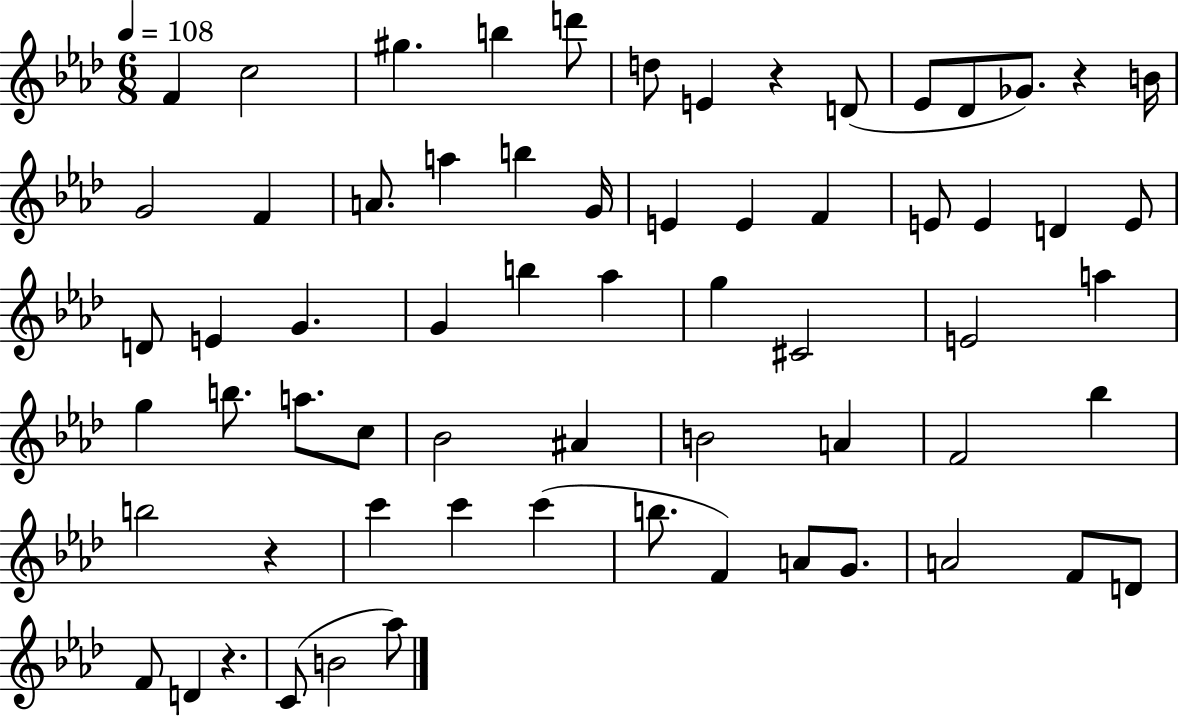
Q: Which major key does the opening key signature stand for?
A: Ab major